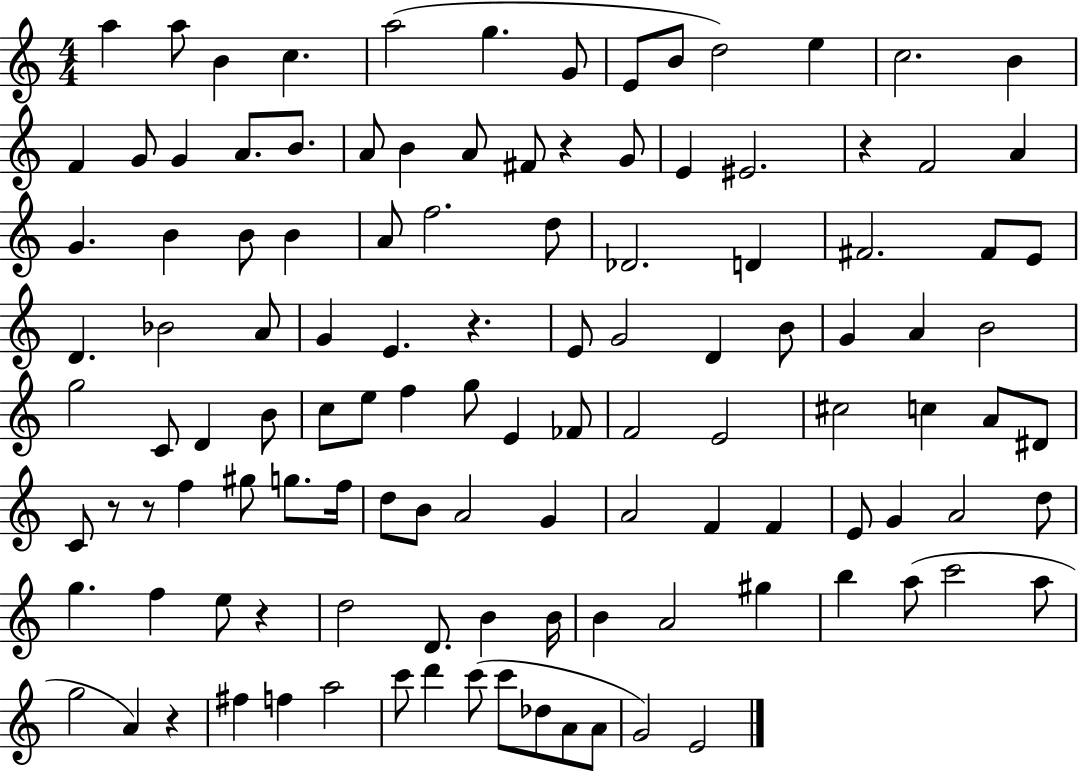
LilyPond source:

{
  \clef treble
  \numericTimeSignature
  \time 4/4
  \key c \major
  a''4 a''8 b'4 c''4. | a''2( g''4. g'8 | e'8 b'8 d''2) e''4 | c''2. b'4 | \break f'4 g'8 g'4 a'8. b'8. | a'8 b'4 a'8 fis'8 r4 g'8 | e'4 eis'2. | r4 f'2 a'4 | \break g'4. b'4 b'8 b'4 | a'8 f''2. d''8 | des'2. d'4 | fis'2. fis'8 e'8 | \break d'4. bes'2 a'8 | g'4 e'4. r4. | e'8 g'2 d'4 b'8 | g'4 a'4 b'2 | \break g''2 c'8 d'4 b'8 | c''8 e''8 f''4 g''8 e'4 fes'8 | f'2 e'2 | cis''2 c''4 a'8 dis'8 | \break c'8 r8 r8 f''4 gis''8 g''8. f''16 | d''8 b'8 a'2 g'4 | a'2 f'4 f'4 | e'8 g'4 a'2 d''8 | \break g''4. f''4 e''8 r4 | d''2 d'8. b'4 b'16 | b'4 a'2 gis''4 | b''4 a''8( c'''2 a''8 | \break g''2 a'4) r4 | fis''4 f''4 a''2 | c'''8 d'''4 c'''8( c'''8 des''8 a'8 a'8 | g'2) e'2 | \break \bar "|."
}